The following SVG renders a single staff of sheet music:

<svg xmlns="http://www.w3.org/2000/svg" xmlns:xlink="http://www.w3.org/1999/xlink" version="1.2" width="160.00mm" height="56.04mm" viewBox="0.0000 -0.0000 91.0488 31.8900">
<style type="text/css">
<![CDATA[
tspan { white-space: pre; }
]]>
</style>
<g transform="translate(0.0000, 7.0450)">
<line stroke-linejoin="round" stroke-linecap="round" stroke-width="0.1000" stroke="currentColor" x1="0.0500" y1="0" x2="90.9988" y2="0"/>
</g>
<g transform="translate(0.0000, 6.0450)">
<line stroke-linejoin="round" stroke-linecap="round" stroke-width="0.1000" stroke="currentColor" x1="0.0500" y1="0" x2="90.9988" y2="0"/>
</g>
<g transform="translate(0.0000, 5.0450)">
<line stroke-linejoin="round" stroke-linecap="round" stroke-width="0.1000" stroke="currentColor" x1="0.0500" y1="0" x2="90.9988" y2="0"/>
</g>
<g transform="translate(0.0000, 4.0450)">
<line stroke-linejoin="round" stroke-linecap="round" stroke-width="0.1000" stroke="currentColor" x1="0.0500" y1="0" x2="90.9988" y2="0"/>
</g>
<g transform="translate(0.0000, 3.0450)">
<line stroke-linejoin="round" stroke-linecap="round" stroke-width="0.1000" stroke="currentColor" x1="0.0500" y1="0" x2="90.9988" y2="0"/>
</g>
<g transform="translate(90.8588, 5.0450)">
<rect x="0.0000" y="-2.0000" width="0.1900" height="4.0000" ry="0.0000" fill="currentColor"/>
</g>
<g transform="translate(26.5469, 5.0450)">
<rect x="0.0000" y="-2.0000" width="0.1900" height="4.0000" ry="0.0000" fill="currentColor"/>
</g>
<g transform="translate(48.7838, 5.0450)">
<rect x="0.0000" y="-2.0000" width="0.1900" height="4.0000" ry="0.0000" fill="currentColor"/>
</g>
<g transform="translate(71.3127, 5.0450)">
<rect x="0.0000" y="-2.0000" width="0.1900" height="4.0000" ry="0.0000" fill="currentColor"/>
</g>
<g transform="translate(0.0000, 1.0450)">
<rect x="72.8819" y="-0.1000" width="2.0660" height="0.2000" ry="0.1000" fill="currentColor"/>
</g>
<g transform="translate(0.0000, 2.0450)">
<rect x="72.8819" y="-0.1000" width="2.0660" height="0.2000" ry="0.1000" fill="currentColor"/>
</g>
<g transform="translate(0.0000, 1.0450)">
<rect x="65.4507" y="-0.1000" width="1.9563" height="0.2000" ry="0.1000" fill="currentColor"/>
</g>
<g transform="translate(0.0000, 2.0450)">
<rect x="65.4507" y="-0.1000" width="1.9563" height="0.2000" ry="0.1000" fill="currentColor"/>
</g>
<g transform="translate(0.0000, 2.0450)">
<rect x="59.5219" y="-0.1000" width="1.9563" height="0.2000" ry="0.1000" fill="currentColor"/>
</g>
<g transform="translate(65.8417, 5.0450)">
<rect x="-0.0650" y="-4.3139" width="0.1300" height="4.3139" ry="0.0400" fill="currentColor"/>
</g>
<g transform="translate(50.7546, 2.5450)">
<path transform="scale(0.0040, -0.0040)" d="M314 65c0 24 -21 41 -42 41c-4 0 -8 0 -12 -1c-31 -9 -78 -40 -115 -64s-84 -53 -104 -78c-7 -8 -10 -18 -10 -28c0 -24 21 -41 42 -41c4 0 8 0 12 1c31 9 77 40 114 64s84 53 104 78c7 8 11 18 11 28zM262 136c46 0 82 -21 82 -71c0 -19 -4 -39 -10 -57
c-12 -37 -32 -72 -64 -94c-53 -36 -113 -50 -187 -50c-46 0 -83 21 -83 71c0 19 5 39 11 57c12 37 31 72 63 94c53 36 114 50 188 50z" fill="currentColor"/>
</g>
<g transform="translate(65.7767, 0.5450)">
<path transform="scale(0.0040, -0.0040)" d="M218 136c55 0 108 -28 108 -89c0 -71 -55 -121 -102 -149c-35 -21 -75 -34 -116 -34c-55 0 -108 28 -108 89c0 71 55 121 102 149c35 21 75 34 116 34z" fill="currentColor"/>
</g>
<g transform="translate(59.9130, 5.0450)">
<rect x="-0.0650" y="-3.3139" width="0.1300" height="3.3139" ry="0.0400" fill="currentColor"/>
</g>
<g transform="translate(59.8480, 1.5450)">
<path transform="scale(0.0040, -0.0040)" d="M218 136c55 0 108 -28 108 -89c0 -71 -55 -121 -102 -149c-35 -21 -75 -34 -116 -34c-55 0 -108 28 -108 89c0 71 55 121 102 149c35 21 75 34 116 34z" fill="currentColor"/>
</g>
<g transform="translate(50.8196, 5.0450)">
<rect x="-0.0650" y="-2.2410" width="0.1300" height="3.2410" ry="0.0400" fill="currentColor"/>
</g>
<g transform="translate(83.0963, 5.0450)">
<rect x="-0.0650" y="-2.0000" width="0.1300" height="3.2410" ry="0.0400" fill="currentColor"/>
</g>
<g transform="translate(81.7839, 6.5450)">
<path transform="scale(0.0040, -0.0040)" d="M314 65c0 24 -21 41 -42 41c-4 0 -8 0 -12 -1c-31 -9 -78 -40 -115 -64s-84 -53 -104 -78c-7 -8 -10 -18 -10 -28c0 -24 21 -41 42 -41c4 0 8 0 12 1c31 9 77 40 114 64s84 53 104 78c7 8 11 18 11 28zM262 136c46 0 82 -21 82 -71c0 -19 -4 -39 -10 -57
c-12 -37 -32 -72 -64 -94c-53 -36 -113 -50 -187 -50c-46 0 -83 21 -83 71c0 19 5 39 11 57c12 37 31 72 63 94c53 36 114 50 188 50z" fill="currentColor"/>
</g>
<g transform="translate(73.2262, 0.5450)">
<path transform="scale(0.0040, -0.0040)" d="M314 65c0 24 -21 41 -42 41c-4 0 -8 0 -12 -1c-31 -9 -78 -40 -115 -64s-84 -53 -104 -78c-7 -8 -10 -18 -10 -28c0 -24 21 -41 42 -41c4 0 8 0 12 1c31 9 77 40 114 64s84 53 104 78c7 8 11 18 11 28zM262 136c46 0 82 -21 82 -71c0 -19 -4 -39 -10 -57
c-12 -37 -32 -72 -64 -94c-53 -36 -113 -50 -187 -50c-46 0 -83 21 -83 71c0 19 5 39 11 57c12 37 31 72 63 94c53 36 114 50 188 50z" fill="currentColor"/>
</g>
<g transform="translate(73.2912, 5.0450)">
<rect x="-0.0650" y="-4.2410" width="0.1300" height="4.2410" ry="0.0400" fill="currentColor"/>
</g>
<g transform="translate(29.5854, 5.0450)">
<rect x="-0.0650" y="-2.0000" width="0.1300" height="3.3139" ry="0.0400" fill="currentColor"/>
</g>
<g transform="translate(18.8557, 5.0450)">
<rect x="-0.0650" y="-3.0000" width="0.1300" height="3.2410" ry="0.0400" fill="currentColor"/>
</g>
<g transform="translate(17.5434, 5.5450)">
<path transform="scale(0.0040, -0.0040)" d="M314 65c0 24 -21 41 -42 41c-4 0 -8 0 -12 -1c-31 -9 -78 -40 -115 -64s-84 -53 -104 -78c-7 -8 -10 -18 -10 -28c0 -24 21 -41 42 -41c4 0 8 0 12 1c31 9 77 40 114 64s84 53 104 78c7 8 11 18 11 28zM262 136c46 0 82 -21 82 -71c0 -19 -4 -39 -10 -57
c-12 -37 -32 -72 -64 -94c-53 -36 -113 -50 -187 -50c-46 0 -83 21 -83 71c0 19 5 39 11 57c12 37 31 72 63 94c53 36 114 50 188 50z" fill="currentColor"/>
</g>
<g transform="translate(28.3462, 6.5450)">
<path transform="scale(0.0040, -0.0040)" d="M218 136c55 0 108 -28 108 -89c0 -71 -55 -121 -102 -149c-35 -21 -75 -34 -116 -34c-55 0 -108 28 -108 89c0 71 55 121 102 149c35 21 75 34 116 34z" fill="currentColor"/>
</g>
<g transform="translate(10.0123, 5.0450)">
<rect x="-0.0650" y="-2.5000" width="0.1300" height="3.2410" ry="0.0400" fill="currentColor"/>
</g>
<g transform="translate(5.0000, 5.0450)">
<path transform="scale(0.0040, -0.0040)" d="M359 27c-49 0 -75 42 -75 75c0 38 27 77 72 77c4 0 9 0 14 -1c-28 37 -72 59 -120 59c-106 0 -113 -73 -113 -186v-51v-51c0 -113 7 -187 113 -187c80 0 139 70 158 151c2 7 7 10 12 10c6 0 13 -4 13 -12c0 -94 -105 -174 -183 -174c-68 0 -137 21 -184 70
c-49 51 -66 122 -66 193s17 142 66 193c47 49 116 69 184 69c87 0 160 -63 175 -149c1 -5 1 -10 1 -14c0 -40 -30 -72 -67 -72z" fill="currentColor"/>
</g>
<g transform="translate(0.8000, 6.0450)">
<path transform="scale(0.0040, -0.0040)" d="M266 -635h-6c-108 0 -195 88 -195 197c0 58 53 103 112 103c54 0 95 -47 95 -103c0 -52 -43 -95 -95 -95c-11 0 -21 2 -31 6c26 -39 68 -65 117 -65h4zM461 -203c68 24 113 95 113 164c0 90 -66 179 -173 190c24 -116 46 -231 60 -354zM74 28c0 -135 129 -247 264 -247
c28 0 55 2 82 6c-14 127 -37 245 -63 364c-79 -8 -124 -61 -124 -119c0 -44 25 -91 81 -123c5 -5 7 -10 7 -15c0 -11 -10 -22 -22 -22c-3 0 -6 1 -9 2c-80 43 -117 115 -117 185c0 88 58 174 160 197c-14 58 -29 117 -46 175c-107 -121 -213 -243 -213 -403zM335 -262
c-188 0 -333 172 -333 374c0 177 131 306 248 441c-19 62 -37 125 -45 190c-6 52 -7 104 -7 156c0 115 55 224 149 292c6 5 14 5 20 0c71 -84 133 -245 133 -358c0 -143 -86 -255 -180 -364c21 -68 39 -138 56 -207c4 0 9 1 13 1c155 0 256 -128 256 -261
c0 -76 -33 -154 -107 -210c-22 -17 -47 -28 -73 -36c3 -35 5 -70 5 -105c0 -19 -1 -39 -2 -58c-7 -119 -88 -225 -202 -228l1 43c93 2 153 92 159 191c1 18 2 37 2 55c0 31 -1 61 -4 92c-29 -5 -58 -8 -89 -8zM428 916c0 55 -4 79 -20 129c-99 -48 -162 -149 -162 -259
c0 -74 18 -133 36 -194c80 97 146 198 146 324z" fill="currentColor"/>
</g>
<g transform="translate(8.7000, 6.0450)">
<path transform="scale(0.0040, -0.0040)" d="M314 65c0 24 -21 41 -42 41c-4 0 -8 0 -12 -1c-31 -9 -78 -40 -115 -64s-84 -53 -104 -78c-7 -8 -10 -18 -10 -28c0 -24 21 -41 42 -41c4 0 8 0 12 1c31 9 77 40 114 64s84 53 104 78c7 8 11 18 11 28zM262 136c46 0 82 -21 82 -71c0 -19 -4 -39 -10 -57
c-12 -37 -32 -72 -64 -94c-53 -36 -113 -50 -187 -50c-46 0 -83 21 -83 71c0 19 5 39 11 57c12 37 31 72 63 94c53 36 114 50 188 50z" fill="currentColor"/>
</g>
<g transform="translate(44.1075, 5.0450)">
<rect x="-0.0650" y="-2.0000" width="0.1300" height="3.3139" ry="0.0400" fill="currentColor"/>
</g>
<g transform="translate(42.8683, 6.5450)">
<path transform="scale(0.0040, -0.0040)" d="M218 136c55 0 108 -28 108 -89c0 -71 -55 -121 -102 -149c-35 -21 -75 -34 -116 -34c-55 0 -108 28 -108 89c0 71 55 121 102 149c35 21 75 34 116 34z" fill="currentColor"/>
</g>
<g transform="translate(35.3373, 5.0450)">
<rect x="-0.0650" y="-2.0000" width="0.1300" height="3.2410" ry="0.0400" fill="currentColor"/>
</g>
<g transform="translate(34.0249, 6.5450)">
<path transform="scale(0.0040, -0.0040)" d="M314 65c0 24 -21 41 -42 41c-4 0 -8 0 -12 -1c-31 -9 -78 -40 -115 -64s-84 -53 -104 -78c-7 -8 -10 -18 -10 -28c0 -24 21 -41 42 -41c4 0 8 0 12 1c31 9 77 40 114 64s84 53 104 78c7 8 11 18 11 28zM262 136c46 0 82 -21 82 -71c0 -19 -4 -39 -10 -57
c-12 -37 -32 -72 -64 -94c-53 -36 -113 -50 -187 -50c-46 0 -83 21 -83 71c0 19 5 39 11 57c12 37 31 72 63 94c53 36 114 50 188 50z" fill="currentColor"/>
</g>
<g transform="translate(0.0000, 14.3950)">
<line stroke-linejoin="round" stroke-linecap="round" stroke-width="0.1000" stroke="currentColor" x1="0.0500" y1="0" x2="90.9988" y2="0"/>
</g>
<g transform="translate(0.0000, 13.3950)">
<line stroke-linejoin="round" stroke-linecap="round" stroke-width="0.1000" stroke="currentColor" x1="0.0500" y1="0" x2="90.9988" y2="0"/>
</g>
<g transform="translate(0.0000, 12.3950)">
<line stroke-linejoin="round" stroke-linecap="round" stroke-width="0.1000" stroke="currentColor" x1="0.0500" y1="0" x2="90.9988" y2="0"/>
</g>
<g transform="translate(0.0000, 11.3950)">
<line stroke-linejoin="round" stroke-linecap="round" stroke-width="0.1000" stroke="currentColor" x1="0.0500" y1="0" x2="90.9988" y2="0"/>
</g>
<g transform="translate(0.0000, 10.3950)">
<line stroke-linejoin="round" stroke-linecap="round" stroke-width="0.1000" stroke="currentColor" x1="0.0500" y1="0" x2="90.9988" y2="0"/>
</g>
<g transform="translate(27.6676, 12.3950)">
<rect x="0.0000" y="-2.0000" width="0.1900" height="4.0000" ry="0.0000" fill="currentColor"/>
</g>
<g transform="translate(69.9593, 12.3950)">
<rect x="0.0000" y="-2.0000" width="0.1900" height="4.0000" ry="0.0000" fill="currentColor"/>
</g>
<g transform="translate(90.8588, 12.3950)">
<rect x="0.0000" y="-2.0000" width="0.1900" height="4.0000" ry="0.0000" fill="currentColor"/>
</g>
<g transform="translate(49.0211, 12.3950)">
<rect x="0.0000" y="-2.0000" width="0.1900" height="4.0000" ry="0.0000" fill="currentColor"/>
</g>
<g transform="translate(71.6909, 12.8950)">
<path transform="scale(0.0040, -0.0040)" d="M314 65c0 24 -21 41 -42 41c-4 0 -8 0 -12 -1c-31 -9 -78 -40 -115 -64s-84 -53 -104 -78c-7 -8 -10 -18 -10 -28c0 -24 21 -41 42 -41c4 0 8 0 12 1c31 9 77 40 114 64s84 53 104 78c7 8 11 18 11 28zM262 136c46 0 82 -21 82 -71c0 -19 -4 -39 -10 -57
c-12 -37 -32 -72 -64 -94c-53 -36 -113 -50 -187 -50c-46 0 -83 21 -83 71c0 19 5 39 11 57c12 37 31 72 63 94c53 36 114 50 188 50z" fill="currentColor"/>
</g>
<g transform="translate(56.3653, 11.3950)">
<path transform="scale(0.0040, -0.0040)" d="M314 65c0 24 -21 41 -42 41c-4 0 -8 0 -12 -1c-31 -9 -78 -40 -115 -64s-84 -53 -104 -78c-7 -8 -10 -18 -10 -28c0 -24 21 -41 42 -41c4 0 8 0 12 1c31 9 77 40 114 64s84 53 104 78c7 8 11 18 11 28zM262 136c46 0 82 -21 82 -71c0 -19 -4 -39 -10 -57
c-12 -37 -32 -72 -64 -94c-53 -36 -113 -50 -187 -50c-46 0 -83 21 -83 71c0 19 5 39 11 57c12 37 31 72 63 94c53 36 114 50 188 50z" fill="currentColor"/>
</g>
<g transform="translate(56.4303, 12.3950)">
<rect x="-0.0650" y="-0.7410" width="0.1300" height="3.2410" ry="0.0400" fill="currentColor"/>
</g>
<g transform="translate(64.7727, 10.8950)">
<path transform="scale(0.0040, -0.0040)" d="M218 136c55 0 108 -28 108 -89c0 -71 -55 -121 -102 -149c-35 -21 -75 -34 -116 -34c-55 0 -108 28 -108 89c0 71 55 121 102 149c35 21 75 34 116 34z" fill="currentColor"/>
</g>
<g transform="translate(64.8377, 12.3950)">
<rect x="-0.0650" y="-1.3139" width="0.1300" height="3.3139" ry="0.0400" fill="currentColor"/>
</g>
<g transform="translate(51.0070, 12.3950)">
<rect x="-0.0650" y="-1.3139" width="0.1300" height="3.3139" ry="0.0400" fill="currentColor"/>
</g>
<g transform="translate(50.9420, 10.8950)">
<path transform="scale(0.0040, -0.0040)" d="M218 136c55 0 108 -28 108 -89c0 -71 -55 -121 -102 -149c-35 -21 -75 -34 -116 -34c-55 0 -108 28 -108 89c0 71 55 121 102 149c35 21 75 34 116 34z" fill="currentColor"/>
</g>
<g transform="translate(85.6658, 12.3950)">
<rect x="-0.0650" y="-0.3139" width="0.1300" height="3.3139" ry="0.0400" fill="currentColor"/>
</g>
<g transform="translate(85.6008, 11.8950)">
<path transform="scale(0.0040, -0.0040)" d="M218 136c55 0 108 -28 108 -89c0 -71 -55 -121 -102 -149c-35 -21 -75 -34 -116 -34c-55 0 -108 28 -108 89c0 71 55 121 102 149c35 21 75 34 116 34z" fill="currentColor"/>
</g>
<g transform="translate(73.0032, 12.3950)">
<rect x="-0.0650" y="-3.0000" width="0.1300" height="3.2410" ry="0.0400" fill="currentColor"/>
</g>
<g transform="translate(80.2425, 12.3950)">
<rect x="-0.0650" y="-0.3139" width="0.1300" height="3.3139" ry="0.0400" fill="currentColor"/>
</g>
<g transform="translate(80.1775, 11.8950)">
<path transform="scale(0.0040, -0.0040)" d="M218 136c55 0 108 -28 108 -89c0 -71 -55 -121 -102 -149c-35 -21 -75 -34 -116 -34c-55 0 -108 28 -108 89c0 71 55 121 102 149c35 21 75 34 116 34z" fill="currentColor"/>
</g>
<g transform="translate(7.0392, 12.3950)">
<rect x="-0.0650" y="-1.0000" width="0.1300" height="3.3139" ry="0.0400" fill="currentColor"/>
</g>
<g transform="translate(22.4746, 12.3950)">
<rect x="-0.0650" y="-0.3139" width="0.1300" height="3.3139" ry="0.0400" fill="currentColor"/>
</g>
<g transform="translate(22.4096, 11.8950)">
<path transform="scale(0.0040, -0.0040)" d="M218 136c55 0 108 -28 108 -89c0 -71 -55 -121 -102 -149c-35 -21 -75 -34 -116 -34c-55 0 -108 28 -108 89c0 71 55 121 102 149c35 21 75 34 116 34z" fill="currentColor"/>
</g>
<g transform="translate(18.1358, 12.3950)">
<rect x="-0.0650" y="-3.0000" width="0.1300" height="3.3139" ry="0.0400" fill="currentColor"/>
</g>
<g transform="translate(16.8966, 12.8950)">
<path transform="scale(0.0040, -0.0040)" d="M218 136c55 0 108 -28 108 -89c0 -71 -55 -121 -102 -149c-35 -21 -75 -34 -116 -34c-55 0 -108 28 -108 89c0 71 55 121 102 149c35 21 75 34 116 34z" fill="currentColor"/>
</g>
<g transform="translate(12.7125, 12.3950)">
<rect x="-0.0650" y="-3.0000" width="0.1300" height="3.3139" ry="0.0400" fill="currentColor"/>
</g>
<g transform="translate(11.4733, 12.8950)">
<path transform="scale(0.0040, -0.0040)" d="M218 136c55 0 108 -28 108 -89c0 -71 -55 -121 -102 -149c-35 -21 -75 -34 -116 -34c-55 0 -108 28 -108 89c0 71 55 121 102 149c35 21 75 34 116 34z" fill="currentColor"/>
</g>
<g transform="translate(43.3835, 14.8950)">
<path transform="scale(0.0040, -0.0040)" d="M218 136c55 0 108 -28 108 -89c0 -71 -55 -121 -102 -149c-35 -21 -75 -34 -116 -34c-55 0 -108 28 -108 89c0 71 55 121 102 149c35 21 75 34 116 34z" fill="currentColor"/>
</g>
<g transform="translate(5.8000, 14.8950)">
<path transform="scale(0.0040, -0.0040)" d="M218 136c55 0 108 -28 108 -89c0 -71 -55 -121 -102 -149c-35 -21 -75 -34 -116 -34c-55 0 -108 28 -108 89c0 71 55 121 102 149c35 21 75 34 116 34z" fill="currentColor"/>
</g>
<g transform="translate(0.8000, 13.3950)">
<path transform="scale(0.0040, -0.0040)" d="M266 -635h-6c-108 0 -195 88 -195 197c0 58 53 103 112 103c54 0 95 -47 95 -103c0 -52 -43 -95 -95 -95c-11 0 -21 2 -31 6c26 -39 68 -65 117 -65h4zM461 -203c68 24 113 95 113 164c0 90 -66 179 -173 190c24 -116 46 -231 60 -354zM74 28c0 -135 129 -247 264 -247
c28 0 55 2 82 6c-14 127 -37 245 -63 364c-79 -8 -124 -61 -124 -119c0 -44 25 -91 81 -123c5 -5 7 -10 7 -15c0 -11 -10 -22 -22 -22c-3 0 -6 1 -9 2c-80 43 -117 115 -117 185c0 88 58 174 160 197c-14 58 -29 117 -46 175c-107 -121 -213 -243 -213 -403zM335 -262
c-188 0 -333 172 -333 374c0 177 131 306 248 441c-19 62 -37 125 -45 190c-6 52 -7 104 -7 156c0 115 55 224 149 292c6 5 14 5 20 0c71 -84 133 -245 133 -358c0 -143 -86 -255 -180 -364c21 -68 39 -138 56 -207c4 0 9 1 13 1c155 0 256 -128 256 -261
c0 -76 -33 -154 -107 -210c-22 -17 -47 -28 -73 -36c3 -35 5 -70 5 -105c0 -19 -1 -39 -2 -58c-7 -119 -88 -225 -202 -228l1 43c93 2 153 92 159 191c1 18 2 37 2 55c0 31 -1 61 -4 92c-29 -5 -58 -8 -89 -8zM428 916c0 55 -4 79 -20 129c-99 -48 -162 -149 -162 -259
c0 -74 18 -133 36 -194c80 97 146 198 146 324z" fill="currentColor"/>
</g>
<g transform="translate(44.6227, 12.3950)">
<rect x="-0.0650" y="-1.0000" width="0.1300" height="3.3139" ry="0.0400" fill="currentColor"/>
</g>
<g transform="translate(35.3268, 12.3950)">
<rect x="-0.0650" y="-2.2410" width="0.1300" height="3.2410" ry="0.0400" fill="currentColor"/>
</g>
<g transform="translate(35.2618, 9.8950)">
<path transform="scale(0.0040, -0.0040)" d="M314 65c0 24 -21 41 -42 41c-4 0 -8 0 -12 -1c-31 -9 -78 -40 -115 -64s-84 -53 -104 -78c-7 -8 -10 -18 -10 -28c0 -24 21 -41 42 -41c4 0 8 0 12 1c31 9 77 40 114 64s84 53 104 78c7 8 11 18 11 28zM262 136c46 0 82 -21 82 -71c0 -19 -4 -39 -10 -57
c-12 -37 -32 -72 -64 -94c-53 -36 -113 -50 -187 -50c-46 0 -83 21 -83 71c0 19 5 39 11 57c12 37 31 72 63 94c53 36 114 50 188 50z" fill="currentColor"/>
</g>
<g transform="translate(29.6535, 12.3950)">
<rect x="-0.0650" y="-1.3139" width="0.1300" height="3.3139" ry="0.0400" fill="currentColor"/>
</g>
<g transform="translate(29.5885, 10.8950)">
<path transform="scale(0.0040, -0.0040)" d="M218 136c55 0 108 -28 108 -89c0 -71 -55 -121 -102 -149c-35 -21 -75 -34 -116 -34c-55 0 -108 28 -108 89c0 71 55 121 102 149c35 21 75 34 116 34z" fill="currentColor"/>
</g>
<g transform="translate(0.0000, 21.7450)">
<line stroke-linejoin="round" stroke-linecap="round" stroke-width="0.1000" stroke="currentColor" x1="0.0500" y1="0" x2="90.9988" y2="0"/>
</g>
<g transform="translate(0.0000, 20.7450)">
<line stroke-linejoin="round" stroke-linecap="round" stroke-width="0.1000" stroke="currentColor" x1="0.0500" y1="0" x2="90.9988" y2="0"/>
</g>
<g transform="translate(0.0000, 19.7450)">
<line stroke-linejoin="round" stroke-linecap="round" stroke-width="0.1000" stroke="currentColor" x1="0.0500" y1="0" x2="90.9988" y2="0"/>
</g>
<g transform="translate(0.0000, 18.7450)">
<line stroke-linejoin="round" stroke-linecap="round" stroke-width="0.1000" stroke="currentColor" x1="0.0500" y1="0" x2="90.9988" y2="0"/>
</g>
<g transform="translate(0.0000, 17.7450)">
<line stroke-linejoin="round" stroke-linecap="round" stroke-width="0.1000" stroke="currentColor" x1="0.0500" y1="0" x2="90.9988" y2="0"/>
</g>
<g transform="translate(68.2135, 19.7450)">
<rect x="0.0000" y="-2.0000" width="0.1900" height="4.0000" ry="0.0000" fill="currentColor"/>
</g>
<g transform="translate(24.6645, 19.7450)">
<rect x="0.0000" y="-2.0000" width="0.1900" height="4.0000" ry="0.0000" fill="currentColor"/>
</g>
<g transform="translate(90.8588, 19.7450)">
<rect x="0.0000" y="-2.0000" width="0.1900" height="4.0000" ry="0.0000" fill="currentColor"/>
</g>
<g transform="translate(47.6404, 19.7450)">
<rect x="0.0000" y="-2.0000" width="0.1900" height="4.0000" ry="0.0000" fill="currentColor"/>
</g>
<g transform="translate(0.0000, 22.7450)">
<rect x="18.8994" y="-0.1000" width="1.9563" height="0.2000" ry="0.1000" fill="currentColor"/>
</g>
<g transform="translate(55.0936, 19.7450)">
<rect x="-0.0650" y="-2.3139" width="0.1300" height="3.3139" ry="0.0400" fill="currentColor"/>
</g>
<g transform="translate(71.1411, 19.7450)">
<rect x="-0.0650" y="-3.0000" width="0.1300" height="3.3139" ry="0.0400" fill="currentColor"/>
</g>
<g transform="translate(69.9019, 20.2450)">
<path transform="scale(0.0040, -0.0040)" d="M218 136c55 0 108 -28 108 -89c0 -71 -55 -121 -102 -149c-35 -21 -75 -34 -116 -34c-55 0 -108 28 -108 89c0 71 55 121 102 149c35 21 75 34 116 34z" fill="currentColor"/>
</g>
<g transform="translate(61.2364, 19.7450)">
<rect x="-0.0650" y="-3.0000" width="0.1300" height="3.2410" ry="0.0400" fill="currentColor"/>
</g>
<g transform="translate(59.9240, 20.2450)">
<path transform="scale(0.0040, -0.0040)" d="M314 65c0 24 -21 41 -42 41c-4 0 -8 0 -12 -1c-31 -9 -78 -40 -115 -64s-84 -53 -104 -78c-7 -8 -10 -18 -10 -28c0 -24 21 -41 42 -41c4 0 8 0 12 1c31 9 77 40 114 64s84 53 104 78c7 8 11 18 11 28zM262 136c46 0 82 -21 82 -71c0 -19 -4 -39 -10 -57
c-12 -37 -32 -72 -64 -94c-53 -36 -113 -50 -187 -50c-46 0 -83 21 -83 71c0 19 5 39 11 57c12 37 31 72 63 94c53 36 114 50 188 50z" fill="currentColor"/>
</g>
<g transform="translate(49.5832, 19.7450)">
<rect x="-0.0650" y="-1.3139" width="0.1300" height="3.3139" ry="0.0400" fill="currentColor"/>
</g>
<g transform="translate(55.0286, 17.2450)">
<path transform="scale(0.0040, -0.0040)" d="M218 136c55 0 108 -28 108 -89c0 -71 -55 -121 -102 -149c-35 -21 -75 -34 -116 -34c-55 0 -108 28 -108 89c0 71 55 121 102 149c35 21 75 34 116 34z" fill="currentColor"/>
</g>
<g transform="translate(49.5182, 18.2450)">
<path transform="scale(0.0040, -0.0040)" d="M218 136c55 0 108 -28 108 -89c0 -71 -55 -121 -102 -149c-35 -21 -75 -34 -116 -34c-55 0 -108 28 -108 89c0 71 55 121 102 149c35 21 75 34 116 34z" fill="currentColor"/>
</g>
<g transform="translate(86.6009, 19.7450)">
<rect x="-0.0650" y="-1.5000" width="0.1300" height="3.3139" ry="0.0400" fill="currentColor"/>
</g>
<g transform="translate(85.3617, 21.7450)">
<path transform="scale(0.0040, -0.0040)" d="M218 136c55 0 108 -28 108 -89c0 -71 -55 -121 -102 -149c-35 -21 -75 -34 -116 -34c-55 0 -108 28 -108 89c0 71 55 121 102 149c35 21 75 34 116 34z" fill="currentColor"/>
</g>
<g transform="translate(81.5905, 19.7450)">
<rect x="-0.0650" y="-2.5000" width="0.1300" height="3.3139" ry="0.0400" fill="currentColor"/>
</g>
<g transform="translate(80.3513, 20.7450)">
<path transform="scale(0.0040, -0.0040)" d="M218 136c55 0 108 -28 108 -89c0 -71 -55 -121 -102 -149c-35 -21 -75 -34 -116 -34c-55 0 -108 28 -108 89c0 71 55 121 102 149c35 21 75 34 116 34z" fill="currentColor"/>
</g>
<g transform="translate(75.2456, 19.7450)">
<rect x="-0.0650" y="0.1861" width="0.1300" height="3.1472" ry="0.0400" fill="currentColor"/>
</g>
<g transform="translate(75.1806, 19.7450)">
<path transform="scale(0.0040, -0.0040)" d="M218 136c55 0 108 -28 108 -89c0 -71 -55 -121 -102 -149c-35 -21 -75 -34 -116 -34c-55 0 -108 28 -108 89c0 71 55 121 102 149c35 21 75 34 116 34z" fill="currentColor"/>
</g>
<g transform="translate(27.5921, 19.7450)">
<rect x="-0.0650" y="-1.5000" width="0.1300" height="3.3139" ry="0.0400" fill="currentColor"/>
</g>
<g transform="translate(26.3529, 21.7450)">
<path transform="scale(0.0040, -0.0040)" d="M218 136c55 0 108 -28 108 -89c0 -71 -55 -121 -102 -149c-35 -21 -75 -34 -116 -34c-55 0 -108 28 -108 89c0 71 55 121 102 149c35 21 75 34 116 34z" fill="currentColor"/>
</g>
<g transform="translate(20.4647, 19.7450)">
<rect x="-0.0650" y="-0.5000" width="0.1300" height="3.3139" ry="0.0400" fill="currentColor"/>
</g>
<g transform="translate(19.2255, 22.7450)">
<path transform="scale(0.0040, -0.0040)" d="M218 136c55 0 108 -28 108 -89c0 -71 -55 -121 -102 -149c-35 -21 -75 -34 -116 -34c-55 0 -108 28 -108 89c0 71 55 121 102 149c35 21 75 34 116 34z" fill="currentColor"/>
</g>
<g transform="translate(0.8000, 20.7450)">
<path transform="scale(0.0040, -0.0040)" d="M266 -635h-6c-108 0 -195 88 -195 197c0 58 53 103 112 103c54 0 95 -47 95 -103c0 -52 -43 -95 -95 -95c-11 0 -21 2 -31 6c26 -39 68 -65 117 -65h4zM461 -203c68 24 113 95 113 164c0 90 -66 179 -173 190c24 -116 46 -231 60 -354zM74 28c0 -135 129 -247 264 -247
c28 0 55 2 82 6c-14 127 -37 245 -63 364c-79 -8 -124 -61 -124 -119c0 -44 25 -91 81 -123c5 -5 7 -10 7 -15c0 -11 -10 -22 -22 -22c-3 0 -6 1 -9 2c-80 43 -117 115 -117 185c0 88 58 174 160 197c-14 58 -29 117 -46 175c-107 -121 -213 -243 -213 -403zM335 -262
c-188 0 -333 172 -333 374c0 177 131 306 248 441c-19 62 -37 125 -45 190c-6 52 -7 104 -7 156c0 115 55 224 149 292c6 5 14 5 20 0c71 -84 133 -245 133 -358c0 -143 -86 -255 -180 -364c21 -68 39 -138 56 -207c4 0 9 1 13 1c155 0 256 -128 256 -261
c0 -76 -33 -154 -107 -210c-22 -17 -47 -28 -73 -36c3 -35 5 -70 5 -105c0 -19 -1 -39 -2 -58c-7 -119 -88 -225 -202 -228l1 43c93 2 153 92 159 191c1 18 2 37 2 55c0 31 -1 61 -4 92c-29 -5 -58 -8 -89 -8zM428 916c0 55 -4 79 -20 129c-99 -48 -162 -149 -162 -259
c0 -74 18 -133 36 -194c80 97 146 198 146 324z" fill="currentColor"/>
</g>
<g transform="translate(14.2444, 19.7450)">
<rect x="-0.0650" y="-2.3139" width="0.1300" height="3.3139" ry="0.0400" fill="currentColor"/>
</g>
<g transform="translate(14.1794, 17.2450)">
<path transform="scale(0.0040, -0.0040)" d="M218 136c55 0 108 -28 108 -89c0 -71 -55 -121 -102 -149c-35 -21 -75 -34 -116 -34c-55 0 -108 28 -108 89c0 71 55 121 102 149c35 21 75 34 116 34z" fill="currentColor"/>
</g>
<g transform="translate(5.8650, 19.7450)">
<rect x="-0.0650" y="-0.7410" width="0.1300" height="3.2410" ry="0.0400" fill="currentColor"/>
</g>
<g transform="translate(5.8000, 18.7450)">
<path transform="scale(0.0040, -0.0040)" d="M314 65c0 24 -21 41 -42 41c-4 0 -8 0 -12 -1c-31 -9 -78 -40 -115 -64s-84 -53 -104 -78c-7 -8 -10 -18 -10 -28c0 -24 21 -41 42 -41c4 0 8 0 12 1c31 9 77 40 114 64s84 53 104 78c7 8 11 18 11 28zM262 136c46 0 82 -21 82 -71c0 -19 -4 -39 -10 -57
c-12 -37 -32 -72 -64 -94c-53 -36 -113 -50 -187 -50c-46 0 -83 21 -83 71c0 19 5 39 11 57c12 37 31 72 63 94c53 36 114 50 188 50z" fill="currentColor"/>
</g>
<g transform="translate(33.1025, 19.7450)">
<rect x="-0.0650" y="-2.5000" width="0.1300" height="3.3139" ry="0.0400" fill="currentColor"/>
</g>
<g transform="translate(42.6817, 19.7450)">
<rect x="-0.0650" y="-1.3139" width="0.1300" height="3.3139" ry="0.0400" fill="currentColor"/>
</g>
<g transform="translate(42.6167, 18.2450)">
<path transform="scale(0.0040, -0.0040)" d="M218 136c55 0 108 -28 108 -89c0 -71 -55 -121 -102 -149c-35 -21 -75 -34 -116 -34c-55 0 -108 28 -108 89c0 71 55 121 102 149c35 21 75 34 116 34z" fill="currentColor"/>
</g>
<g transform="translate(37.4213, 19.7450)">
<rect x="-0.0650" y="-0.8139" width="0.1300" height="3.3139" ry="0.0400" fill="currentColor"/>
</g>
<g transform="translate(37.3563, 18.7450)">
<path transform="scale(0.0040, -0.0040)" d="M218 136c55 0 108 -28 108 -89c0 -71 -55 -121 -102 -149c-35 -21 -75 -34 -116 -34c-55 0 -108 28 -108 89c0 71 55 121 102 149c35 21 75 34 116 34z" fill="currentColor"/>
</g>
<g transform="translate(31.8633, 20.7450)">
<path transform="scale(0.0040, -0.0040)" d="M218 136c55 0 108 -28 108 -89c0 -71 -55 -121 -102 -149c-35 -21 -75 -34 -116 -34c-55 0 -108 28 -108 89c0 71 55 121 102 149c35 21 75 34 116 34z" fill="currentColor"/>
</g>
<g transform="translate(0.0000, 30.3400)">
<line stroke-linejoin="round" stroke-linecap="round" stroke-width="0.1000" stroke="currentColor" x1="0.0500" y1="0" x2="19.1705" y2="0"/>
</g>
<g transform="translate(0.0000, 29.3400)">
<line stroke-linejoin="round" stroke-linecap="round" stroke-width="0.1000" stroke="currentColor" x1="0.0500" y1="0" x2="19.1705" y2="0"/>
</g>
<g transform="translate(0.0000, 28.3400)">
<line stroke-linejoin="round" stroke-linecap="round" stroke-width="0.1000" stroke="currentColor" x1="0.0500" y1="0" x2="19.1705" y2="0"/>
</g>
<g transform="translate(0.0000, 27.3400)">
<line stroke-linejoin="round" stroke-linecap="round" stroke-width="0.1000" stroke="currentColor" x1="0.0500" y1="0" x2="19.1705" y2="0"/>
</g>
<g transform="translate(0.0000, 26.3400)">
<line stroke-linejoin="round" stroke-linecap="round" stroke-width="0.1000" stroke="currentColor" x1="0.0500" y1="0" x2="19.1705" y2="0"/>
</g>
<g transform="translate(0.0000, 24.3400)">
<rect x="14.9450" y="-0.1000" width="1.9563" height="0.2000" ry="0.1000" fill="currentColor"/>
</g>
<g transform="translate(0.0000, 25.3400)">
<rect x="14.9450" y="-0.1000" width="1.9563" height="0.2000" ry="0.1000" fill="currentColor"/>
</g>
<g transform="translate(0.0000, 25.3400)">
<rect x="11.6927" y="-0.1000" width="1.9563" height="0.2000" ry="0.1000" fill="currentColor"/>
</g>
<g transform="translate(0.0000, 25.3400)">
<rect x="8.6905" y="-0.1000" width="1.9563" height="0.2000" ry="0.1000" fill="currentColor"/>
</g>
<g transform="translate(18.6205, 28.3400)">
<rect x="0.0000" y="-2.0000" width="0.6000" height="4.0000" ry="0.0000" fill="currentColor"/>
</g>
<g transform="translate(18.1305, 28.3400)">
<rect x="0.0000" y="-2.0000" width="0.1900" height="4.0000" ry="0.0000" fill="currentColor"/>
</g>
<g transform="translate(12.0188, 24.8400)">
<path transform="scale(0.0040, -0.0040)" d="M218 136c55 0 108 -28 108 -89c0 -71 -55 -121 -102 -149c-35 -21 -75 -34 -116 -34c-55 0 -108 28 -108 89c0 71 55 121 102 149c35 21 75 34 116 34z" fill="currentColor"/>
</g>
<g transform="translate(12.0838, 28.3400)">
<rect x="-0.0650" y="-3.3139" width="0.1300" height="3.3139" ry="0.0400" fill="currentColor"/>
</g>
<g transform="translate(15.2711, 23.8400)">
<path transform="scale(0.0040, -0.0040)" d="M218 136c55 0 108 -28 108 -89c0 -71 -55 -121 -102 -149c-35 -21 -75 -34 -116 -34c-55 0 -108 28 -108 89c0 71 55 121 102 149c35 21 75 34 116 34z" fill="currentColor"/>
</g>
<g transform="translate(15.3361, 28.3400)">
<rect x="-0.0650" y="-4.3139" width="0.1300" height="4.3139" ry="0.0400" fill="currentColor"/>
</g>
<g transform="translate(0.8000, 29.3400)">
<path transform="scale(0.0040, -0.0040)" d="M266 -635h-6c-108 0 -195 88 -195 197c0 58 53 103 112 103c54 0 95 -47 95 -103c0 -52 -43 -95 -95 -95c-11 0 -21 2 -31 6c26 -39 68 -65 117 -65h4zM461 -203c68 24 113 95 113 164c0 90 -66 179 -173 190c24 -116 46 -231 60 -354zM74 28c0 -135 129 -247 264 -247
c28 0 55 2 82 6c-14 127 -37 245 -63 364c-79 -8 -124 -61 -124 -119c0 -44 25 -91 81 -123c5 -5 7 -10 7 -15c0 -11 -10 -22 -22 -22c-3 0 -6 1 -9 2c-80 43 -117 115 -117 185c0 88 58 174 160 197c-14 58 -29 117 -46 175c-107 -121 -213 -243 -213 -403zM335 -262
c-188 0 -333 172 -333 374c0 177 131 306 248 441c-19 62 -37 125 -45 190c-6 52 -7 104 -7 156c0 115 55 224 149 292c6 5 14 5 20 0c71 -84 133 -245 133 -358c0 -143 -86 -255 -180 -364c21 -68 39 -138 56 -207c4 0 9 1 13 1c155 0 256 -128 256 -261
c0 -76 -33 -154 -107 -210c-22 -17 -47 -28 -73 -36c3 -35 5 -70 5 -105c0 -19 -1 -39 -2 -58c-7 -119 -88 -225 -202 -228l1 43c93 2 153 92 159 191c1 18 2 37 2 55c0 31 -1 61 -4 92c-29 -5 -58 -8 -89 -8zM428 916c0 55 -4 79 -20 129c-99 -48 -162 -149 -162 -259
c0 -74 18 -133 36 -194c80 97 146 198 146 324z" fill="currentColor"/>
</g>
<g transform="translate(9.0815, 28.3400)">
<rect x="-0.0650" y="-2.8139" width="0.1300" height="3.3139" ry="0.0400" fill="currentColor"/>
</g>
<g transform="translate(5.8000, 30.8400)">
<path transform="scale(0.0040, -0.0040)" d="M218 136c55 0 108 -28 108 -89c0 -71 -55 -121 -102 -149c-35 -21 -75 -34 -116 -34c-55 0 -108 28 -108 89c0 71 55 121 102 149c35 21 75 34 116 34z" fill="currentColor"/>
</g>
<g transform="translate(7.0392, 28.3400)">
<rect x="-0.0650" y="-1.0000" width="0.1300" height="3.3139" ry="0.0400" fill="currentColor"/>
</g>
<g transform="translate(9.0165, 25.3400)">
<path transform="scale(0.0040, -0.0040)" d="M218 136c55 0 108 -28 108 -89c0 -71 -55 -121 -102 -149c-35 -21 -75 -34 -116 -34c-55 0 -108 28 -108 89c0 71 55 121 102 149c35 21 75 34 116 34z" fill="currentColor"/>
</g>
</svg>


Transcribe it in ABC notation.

X:1
T:
M:C
L:1/8
K:C
G4 A4 | F2 F4 F2 | g4 b2 d'2 | d'4 F4 |
D2 A2 A2 c2 | e2 g4 D2 | e2 d4 e2 | A4 c2 c2 |
d4 g2 C2 | E2 G2 d2 e2 | e2 g2 A4 | A2 B2 G2 E2 |
D2 a2 b2 d'2 |]